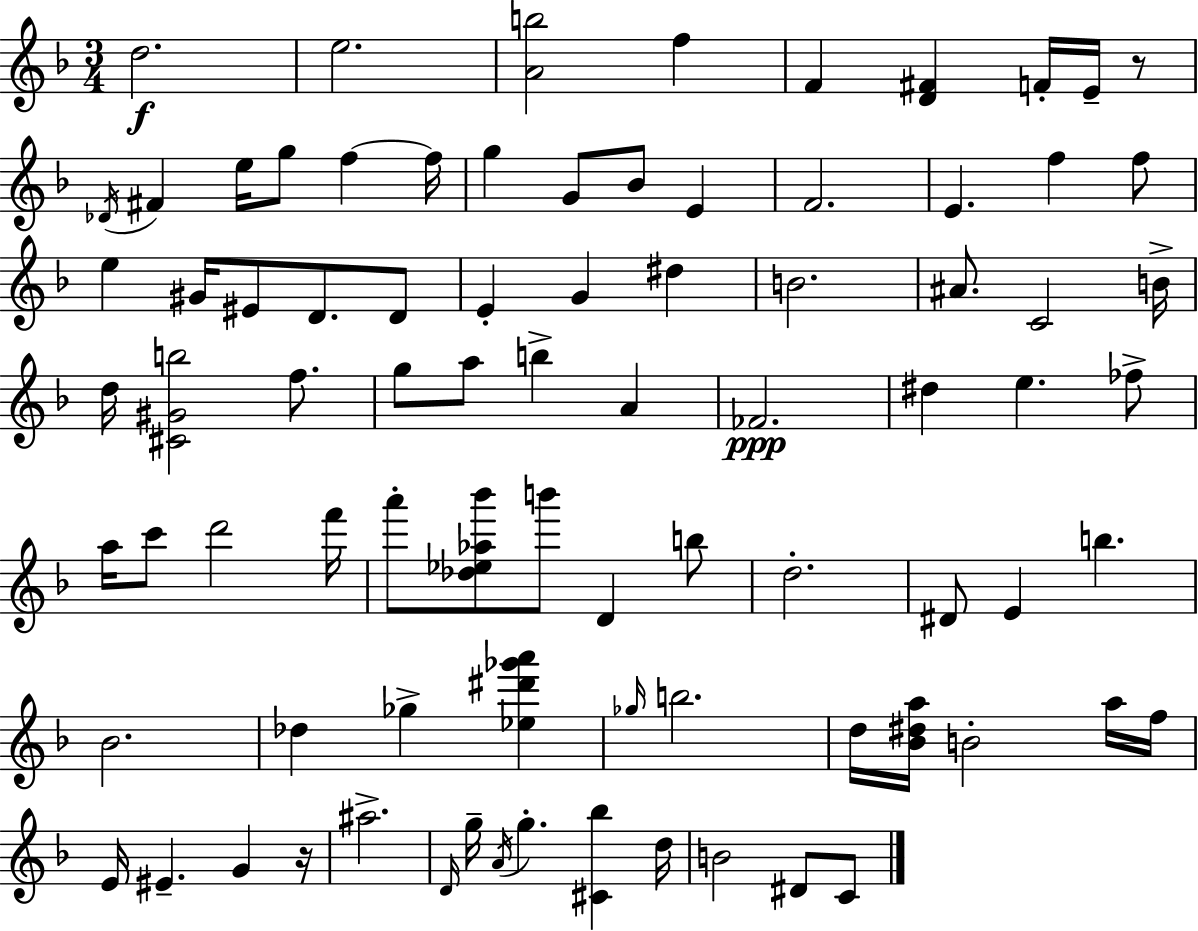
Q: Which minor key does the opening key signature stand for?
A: D minor